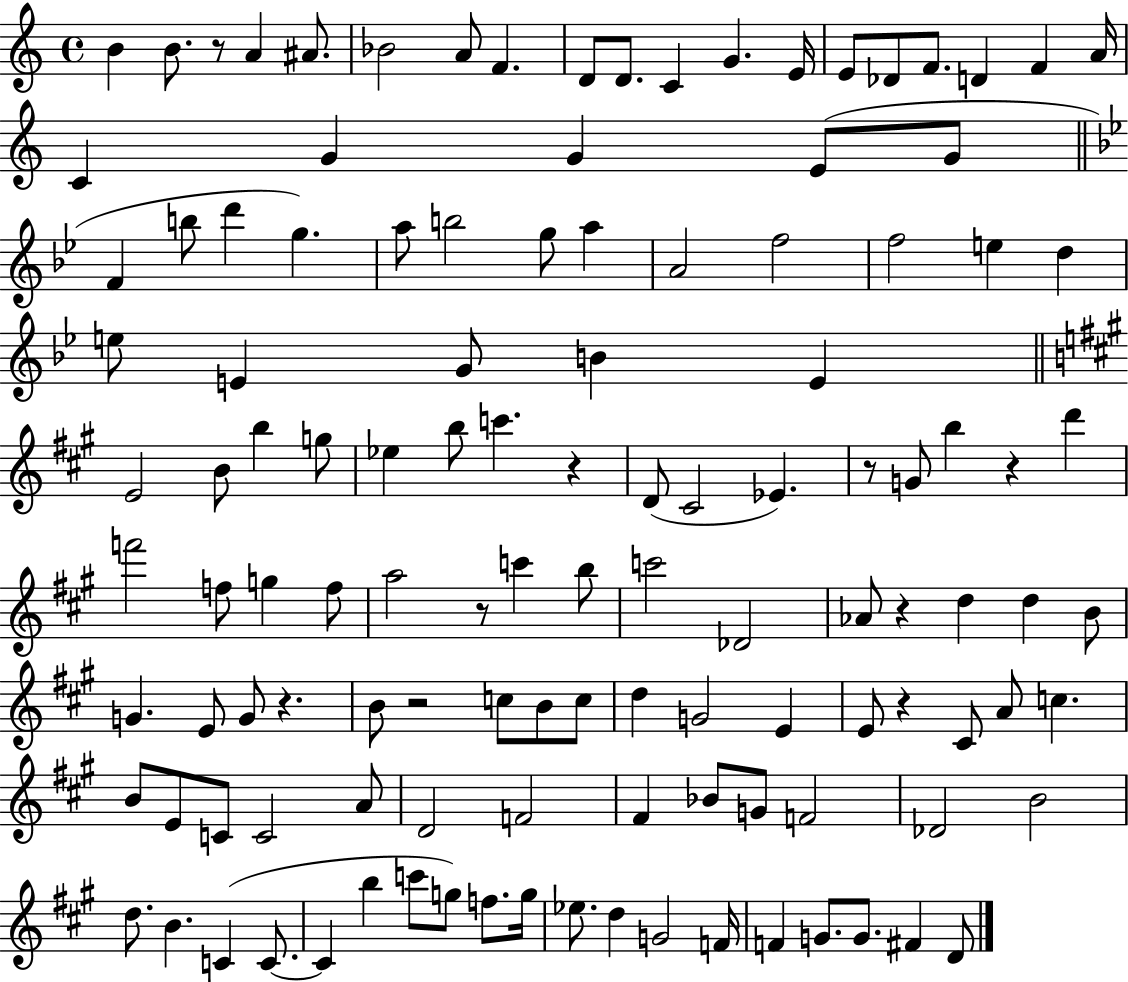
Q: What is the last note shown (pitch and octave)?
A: D4